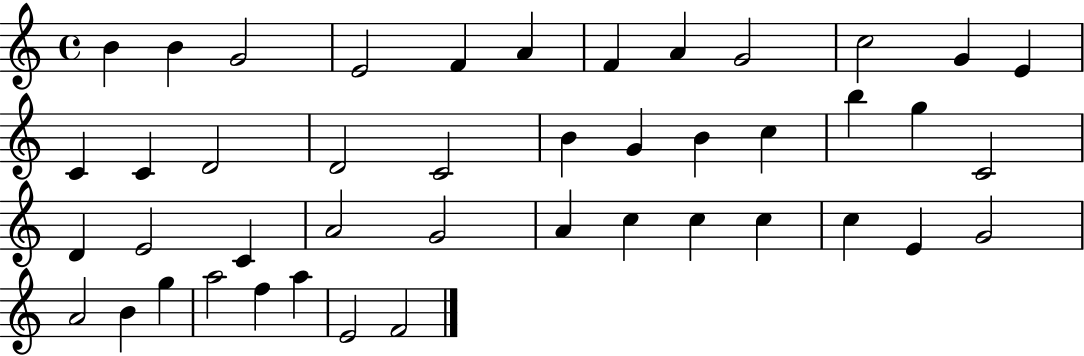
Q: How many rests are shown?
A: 0